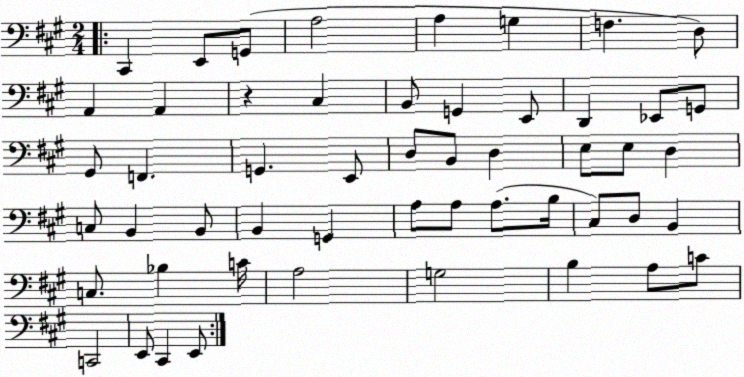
X:1
T:
M:2/4
L:1/8
K:A clef=bass
|: C,,2 E,, (=G,, | A,4 | A,2 =G,2 | =F,3 D,) |
A,,2 A,,2 | z2 C,2 | B,, =G,,2 E,, | D,,2 _E,, =G,, |
G,, =F,,3 | =G,,3 E,, | D, B,, D,2 | E, E, D,2 |
=C, B,,2 B,, | B,,2 =G,,2 | A, A, (A,3/2 B,/2 | C,) D, B,,2 |
=C,3/2 _B,2 =C/2 | A,4 | =G,4 | B,2 A, =C |
=C,,4 | E,, C,,2 E,, :|